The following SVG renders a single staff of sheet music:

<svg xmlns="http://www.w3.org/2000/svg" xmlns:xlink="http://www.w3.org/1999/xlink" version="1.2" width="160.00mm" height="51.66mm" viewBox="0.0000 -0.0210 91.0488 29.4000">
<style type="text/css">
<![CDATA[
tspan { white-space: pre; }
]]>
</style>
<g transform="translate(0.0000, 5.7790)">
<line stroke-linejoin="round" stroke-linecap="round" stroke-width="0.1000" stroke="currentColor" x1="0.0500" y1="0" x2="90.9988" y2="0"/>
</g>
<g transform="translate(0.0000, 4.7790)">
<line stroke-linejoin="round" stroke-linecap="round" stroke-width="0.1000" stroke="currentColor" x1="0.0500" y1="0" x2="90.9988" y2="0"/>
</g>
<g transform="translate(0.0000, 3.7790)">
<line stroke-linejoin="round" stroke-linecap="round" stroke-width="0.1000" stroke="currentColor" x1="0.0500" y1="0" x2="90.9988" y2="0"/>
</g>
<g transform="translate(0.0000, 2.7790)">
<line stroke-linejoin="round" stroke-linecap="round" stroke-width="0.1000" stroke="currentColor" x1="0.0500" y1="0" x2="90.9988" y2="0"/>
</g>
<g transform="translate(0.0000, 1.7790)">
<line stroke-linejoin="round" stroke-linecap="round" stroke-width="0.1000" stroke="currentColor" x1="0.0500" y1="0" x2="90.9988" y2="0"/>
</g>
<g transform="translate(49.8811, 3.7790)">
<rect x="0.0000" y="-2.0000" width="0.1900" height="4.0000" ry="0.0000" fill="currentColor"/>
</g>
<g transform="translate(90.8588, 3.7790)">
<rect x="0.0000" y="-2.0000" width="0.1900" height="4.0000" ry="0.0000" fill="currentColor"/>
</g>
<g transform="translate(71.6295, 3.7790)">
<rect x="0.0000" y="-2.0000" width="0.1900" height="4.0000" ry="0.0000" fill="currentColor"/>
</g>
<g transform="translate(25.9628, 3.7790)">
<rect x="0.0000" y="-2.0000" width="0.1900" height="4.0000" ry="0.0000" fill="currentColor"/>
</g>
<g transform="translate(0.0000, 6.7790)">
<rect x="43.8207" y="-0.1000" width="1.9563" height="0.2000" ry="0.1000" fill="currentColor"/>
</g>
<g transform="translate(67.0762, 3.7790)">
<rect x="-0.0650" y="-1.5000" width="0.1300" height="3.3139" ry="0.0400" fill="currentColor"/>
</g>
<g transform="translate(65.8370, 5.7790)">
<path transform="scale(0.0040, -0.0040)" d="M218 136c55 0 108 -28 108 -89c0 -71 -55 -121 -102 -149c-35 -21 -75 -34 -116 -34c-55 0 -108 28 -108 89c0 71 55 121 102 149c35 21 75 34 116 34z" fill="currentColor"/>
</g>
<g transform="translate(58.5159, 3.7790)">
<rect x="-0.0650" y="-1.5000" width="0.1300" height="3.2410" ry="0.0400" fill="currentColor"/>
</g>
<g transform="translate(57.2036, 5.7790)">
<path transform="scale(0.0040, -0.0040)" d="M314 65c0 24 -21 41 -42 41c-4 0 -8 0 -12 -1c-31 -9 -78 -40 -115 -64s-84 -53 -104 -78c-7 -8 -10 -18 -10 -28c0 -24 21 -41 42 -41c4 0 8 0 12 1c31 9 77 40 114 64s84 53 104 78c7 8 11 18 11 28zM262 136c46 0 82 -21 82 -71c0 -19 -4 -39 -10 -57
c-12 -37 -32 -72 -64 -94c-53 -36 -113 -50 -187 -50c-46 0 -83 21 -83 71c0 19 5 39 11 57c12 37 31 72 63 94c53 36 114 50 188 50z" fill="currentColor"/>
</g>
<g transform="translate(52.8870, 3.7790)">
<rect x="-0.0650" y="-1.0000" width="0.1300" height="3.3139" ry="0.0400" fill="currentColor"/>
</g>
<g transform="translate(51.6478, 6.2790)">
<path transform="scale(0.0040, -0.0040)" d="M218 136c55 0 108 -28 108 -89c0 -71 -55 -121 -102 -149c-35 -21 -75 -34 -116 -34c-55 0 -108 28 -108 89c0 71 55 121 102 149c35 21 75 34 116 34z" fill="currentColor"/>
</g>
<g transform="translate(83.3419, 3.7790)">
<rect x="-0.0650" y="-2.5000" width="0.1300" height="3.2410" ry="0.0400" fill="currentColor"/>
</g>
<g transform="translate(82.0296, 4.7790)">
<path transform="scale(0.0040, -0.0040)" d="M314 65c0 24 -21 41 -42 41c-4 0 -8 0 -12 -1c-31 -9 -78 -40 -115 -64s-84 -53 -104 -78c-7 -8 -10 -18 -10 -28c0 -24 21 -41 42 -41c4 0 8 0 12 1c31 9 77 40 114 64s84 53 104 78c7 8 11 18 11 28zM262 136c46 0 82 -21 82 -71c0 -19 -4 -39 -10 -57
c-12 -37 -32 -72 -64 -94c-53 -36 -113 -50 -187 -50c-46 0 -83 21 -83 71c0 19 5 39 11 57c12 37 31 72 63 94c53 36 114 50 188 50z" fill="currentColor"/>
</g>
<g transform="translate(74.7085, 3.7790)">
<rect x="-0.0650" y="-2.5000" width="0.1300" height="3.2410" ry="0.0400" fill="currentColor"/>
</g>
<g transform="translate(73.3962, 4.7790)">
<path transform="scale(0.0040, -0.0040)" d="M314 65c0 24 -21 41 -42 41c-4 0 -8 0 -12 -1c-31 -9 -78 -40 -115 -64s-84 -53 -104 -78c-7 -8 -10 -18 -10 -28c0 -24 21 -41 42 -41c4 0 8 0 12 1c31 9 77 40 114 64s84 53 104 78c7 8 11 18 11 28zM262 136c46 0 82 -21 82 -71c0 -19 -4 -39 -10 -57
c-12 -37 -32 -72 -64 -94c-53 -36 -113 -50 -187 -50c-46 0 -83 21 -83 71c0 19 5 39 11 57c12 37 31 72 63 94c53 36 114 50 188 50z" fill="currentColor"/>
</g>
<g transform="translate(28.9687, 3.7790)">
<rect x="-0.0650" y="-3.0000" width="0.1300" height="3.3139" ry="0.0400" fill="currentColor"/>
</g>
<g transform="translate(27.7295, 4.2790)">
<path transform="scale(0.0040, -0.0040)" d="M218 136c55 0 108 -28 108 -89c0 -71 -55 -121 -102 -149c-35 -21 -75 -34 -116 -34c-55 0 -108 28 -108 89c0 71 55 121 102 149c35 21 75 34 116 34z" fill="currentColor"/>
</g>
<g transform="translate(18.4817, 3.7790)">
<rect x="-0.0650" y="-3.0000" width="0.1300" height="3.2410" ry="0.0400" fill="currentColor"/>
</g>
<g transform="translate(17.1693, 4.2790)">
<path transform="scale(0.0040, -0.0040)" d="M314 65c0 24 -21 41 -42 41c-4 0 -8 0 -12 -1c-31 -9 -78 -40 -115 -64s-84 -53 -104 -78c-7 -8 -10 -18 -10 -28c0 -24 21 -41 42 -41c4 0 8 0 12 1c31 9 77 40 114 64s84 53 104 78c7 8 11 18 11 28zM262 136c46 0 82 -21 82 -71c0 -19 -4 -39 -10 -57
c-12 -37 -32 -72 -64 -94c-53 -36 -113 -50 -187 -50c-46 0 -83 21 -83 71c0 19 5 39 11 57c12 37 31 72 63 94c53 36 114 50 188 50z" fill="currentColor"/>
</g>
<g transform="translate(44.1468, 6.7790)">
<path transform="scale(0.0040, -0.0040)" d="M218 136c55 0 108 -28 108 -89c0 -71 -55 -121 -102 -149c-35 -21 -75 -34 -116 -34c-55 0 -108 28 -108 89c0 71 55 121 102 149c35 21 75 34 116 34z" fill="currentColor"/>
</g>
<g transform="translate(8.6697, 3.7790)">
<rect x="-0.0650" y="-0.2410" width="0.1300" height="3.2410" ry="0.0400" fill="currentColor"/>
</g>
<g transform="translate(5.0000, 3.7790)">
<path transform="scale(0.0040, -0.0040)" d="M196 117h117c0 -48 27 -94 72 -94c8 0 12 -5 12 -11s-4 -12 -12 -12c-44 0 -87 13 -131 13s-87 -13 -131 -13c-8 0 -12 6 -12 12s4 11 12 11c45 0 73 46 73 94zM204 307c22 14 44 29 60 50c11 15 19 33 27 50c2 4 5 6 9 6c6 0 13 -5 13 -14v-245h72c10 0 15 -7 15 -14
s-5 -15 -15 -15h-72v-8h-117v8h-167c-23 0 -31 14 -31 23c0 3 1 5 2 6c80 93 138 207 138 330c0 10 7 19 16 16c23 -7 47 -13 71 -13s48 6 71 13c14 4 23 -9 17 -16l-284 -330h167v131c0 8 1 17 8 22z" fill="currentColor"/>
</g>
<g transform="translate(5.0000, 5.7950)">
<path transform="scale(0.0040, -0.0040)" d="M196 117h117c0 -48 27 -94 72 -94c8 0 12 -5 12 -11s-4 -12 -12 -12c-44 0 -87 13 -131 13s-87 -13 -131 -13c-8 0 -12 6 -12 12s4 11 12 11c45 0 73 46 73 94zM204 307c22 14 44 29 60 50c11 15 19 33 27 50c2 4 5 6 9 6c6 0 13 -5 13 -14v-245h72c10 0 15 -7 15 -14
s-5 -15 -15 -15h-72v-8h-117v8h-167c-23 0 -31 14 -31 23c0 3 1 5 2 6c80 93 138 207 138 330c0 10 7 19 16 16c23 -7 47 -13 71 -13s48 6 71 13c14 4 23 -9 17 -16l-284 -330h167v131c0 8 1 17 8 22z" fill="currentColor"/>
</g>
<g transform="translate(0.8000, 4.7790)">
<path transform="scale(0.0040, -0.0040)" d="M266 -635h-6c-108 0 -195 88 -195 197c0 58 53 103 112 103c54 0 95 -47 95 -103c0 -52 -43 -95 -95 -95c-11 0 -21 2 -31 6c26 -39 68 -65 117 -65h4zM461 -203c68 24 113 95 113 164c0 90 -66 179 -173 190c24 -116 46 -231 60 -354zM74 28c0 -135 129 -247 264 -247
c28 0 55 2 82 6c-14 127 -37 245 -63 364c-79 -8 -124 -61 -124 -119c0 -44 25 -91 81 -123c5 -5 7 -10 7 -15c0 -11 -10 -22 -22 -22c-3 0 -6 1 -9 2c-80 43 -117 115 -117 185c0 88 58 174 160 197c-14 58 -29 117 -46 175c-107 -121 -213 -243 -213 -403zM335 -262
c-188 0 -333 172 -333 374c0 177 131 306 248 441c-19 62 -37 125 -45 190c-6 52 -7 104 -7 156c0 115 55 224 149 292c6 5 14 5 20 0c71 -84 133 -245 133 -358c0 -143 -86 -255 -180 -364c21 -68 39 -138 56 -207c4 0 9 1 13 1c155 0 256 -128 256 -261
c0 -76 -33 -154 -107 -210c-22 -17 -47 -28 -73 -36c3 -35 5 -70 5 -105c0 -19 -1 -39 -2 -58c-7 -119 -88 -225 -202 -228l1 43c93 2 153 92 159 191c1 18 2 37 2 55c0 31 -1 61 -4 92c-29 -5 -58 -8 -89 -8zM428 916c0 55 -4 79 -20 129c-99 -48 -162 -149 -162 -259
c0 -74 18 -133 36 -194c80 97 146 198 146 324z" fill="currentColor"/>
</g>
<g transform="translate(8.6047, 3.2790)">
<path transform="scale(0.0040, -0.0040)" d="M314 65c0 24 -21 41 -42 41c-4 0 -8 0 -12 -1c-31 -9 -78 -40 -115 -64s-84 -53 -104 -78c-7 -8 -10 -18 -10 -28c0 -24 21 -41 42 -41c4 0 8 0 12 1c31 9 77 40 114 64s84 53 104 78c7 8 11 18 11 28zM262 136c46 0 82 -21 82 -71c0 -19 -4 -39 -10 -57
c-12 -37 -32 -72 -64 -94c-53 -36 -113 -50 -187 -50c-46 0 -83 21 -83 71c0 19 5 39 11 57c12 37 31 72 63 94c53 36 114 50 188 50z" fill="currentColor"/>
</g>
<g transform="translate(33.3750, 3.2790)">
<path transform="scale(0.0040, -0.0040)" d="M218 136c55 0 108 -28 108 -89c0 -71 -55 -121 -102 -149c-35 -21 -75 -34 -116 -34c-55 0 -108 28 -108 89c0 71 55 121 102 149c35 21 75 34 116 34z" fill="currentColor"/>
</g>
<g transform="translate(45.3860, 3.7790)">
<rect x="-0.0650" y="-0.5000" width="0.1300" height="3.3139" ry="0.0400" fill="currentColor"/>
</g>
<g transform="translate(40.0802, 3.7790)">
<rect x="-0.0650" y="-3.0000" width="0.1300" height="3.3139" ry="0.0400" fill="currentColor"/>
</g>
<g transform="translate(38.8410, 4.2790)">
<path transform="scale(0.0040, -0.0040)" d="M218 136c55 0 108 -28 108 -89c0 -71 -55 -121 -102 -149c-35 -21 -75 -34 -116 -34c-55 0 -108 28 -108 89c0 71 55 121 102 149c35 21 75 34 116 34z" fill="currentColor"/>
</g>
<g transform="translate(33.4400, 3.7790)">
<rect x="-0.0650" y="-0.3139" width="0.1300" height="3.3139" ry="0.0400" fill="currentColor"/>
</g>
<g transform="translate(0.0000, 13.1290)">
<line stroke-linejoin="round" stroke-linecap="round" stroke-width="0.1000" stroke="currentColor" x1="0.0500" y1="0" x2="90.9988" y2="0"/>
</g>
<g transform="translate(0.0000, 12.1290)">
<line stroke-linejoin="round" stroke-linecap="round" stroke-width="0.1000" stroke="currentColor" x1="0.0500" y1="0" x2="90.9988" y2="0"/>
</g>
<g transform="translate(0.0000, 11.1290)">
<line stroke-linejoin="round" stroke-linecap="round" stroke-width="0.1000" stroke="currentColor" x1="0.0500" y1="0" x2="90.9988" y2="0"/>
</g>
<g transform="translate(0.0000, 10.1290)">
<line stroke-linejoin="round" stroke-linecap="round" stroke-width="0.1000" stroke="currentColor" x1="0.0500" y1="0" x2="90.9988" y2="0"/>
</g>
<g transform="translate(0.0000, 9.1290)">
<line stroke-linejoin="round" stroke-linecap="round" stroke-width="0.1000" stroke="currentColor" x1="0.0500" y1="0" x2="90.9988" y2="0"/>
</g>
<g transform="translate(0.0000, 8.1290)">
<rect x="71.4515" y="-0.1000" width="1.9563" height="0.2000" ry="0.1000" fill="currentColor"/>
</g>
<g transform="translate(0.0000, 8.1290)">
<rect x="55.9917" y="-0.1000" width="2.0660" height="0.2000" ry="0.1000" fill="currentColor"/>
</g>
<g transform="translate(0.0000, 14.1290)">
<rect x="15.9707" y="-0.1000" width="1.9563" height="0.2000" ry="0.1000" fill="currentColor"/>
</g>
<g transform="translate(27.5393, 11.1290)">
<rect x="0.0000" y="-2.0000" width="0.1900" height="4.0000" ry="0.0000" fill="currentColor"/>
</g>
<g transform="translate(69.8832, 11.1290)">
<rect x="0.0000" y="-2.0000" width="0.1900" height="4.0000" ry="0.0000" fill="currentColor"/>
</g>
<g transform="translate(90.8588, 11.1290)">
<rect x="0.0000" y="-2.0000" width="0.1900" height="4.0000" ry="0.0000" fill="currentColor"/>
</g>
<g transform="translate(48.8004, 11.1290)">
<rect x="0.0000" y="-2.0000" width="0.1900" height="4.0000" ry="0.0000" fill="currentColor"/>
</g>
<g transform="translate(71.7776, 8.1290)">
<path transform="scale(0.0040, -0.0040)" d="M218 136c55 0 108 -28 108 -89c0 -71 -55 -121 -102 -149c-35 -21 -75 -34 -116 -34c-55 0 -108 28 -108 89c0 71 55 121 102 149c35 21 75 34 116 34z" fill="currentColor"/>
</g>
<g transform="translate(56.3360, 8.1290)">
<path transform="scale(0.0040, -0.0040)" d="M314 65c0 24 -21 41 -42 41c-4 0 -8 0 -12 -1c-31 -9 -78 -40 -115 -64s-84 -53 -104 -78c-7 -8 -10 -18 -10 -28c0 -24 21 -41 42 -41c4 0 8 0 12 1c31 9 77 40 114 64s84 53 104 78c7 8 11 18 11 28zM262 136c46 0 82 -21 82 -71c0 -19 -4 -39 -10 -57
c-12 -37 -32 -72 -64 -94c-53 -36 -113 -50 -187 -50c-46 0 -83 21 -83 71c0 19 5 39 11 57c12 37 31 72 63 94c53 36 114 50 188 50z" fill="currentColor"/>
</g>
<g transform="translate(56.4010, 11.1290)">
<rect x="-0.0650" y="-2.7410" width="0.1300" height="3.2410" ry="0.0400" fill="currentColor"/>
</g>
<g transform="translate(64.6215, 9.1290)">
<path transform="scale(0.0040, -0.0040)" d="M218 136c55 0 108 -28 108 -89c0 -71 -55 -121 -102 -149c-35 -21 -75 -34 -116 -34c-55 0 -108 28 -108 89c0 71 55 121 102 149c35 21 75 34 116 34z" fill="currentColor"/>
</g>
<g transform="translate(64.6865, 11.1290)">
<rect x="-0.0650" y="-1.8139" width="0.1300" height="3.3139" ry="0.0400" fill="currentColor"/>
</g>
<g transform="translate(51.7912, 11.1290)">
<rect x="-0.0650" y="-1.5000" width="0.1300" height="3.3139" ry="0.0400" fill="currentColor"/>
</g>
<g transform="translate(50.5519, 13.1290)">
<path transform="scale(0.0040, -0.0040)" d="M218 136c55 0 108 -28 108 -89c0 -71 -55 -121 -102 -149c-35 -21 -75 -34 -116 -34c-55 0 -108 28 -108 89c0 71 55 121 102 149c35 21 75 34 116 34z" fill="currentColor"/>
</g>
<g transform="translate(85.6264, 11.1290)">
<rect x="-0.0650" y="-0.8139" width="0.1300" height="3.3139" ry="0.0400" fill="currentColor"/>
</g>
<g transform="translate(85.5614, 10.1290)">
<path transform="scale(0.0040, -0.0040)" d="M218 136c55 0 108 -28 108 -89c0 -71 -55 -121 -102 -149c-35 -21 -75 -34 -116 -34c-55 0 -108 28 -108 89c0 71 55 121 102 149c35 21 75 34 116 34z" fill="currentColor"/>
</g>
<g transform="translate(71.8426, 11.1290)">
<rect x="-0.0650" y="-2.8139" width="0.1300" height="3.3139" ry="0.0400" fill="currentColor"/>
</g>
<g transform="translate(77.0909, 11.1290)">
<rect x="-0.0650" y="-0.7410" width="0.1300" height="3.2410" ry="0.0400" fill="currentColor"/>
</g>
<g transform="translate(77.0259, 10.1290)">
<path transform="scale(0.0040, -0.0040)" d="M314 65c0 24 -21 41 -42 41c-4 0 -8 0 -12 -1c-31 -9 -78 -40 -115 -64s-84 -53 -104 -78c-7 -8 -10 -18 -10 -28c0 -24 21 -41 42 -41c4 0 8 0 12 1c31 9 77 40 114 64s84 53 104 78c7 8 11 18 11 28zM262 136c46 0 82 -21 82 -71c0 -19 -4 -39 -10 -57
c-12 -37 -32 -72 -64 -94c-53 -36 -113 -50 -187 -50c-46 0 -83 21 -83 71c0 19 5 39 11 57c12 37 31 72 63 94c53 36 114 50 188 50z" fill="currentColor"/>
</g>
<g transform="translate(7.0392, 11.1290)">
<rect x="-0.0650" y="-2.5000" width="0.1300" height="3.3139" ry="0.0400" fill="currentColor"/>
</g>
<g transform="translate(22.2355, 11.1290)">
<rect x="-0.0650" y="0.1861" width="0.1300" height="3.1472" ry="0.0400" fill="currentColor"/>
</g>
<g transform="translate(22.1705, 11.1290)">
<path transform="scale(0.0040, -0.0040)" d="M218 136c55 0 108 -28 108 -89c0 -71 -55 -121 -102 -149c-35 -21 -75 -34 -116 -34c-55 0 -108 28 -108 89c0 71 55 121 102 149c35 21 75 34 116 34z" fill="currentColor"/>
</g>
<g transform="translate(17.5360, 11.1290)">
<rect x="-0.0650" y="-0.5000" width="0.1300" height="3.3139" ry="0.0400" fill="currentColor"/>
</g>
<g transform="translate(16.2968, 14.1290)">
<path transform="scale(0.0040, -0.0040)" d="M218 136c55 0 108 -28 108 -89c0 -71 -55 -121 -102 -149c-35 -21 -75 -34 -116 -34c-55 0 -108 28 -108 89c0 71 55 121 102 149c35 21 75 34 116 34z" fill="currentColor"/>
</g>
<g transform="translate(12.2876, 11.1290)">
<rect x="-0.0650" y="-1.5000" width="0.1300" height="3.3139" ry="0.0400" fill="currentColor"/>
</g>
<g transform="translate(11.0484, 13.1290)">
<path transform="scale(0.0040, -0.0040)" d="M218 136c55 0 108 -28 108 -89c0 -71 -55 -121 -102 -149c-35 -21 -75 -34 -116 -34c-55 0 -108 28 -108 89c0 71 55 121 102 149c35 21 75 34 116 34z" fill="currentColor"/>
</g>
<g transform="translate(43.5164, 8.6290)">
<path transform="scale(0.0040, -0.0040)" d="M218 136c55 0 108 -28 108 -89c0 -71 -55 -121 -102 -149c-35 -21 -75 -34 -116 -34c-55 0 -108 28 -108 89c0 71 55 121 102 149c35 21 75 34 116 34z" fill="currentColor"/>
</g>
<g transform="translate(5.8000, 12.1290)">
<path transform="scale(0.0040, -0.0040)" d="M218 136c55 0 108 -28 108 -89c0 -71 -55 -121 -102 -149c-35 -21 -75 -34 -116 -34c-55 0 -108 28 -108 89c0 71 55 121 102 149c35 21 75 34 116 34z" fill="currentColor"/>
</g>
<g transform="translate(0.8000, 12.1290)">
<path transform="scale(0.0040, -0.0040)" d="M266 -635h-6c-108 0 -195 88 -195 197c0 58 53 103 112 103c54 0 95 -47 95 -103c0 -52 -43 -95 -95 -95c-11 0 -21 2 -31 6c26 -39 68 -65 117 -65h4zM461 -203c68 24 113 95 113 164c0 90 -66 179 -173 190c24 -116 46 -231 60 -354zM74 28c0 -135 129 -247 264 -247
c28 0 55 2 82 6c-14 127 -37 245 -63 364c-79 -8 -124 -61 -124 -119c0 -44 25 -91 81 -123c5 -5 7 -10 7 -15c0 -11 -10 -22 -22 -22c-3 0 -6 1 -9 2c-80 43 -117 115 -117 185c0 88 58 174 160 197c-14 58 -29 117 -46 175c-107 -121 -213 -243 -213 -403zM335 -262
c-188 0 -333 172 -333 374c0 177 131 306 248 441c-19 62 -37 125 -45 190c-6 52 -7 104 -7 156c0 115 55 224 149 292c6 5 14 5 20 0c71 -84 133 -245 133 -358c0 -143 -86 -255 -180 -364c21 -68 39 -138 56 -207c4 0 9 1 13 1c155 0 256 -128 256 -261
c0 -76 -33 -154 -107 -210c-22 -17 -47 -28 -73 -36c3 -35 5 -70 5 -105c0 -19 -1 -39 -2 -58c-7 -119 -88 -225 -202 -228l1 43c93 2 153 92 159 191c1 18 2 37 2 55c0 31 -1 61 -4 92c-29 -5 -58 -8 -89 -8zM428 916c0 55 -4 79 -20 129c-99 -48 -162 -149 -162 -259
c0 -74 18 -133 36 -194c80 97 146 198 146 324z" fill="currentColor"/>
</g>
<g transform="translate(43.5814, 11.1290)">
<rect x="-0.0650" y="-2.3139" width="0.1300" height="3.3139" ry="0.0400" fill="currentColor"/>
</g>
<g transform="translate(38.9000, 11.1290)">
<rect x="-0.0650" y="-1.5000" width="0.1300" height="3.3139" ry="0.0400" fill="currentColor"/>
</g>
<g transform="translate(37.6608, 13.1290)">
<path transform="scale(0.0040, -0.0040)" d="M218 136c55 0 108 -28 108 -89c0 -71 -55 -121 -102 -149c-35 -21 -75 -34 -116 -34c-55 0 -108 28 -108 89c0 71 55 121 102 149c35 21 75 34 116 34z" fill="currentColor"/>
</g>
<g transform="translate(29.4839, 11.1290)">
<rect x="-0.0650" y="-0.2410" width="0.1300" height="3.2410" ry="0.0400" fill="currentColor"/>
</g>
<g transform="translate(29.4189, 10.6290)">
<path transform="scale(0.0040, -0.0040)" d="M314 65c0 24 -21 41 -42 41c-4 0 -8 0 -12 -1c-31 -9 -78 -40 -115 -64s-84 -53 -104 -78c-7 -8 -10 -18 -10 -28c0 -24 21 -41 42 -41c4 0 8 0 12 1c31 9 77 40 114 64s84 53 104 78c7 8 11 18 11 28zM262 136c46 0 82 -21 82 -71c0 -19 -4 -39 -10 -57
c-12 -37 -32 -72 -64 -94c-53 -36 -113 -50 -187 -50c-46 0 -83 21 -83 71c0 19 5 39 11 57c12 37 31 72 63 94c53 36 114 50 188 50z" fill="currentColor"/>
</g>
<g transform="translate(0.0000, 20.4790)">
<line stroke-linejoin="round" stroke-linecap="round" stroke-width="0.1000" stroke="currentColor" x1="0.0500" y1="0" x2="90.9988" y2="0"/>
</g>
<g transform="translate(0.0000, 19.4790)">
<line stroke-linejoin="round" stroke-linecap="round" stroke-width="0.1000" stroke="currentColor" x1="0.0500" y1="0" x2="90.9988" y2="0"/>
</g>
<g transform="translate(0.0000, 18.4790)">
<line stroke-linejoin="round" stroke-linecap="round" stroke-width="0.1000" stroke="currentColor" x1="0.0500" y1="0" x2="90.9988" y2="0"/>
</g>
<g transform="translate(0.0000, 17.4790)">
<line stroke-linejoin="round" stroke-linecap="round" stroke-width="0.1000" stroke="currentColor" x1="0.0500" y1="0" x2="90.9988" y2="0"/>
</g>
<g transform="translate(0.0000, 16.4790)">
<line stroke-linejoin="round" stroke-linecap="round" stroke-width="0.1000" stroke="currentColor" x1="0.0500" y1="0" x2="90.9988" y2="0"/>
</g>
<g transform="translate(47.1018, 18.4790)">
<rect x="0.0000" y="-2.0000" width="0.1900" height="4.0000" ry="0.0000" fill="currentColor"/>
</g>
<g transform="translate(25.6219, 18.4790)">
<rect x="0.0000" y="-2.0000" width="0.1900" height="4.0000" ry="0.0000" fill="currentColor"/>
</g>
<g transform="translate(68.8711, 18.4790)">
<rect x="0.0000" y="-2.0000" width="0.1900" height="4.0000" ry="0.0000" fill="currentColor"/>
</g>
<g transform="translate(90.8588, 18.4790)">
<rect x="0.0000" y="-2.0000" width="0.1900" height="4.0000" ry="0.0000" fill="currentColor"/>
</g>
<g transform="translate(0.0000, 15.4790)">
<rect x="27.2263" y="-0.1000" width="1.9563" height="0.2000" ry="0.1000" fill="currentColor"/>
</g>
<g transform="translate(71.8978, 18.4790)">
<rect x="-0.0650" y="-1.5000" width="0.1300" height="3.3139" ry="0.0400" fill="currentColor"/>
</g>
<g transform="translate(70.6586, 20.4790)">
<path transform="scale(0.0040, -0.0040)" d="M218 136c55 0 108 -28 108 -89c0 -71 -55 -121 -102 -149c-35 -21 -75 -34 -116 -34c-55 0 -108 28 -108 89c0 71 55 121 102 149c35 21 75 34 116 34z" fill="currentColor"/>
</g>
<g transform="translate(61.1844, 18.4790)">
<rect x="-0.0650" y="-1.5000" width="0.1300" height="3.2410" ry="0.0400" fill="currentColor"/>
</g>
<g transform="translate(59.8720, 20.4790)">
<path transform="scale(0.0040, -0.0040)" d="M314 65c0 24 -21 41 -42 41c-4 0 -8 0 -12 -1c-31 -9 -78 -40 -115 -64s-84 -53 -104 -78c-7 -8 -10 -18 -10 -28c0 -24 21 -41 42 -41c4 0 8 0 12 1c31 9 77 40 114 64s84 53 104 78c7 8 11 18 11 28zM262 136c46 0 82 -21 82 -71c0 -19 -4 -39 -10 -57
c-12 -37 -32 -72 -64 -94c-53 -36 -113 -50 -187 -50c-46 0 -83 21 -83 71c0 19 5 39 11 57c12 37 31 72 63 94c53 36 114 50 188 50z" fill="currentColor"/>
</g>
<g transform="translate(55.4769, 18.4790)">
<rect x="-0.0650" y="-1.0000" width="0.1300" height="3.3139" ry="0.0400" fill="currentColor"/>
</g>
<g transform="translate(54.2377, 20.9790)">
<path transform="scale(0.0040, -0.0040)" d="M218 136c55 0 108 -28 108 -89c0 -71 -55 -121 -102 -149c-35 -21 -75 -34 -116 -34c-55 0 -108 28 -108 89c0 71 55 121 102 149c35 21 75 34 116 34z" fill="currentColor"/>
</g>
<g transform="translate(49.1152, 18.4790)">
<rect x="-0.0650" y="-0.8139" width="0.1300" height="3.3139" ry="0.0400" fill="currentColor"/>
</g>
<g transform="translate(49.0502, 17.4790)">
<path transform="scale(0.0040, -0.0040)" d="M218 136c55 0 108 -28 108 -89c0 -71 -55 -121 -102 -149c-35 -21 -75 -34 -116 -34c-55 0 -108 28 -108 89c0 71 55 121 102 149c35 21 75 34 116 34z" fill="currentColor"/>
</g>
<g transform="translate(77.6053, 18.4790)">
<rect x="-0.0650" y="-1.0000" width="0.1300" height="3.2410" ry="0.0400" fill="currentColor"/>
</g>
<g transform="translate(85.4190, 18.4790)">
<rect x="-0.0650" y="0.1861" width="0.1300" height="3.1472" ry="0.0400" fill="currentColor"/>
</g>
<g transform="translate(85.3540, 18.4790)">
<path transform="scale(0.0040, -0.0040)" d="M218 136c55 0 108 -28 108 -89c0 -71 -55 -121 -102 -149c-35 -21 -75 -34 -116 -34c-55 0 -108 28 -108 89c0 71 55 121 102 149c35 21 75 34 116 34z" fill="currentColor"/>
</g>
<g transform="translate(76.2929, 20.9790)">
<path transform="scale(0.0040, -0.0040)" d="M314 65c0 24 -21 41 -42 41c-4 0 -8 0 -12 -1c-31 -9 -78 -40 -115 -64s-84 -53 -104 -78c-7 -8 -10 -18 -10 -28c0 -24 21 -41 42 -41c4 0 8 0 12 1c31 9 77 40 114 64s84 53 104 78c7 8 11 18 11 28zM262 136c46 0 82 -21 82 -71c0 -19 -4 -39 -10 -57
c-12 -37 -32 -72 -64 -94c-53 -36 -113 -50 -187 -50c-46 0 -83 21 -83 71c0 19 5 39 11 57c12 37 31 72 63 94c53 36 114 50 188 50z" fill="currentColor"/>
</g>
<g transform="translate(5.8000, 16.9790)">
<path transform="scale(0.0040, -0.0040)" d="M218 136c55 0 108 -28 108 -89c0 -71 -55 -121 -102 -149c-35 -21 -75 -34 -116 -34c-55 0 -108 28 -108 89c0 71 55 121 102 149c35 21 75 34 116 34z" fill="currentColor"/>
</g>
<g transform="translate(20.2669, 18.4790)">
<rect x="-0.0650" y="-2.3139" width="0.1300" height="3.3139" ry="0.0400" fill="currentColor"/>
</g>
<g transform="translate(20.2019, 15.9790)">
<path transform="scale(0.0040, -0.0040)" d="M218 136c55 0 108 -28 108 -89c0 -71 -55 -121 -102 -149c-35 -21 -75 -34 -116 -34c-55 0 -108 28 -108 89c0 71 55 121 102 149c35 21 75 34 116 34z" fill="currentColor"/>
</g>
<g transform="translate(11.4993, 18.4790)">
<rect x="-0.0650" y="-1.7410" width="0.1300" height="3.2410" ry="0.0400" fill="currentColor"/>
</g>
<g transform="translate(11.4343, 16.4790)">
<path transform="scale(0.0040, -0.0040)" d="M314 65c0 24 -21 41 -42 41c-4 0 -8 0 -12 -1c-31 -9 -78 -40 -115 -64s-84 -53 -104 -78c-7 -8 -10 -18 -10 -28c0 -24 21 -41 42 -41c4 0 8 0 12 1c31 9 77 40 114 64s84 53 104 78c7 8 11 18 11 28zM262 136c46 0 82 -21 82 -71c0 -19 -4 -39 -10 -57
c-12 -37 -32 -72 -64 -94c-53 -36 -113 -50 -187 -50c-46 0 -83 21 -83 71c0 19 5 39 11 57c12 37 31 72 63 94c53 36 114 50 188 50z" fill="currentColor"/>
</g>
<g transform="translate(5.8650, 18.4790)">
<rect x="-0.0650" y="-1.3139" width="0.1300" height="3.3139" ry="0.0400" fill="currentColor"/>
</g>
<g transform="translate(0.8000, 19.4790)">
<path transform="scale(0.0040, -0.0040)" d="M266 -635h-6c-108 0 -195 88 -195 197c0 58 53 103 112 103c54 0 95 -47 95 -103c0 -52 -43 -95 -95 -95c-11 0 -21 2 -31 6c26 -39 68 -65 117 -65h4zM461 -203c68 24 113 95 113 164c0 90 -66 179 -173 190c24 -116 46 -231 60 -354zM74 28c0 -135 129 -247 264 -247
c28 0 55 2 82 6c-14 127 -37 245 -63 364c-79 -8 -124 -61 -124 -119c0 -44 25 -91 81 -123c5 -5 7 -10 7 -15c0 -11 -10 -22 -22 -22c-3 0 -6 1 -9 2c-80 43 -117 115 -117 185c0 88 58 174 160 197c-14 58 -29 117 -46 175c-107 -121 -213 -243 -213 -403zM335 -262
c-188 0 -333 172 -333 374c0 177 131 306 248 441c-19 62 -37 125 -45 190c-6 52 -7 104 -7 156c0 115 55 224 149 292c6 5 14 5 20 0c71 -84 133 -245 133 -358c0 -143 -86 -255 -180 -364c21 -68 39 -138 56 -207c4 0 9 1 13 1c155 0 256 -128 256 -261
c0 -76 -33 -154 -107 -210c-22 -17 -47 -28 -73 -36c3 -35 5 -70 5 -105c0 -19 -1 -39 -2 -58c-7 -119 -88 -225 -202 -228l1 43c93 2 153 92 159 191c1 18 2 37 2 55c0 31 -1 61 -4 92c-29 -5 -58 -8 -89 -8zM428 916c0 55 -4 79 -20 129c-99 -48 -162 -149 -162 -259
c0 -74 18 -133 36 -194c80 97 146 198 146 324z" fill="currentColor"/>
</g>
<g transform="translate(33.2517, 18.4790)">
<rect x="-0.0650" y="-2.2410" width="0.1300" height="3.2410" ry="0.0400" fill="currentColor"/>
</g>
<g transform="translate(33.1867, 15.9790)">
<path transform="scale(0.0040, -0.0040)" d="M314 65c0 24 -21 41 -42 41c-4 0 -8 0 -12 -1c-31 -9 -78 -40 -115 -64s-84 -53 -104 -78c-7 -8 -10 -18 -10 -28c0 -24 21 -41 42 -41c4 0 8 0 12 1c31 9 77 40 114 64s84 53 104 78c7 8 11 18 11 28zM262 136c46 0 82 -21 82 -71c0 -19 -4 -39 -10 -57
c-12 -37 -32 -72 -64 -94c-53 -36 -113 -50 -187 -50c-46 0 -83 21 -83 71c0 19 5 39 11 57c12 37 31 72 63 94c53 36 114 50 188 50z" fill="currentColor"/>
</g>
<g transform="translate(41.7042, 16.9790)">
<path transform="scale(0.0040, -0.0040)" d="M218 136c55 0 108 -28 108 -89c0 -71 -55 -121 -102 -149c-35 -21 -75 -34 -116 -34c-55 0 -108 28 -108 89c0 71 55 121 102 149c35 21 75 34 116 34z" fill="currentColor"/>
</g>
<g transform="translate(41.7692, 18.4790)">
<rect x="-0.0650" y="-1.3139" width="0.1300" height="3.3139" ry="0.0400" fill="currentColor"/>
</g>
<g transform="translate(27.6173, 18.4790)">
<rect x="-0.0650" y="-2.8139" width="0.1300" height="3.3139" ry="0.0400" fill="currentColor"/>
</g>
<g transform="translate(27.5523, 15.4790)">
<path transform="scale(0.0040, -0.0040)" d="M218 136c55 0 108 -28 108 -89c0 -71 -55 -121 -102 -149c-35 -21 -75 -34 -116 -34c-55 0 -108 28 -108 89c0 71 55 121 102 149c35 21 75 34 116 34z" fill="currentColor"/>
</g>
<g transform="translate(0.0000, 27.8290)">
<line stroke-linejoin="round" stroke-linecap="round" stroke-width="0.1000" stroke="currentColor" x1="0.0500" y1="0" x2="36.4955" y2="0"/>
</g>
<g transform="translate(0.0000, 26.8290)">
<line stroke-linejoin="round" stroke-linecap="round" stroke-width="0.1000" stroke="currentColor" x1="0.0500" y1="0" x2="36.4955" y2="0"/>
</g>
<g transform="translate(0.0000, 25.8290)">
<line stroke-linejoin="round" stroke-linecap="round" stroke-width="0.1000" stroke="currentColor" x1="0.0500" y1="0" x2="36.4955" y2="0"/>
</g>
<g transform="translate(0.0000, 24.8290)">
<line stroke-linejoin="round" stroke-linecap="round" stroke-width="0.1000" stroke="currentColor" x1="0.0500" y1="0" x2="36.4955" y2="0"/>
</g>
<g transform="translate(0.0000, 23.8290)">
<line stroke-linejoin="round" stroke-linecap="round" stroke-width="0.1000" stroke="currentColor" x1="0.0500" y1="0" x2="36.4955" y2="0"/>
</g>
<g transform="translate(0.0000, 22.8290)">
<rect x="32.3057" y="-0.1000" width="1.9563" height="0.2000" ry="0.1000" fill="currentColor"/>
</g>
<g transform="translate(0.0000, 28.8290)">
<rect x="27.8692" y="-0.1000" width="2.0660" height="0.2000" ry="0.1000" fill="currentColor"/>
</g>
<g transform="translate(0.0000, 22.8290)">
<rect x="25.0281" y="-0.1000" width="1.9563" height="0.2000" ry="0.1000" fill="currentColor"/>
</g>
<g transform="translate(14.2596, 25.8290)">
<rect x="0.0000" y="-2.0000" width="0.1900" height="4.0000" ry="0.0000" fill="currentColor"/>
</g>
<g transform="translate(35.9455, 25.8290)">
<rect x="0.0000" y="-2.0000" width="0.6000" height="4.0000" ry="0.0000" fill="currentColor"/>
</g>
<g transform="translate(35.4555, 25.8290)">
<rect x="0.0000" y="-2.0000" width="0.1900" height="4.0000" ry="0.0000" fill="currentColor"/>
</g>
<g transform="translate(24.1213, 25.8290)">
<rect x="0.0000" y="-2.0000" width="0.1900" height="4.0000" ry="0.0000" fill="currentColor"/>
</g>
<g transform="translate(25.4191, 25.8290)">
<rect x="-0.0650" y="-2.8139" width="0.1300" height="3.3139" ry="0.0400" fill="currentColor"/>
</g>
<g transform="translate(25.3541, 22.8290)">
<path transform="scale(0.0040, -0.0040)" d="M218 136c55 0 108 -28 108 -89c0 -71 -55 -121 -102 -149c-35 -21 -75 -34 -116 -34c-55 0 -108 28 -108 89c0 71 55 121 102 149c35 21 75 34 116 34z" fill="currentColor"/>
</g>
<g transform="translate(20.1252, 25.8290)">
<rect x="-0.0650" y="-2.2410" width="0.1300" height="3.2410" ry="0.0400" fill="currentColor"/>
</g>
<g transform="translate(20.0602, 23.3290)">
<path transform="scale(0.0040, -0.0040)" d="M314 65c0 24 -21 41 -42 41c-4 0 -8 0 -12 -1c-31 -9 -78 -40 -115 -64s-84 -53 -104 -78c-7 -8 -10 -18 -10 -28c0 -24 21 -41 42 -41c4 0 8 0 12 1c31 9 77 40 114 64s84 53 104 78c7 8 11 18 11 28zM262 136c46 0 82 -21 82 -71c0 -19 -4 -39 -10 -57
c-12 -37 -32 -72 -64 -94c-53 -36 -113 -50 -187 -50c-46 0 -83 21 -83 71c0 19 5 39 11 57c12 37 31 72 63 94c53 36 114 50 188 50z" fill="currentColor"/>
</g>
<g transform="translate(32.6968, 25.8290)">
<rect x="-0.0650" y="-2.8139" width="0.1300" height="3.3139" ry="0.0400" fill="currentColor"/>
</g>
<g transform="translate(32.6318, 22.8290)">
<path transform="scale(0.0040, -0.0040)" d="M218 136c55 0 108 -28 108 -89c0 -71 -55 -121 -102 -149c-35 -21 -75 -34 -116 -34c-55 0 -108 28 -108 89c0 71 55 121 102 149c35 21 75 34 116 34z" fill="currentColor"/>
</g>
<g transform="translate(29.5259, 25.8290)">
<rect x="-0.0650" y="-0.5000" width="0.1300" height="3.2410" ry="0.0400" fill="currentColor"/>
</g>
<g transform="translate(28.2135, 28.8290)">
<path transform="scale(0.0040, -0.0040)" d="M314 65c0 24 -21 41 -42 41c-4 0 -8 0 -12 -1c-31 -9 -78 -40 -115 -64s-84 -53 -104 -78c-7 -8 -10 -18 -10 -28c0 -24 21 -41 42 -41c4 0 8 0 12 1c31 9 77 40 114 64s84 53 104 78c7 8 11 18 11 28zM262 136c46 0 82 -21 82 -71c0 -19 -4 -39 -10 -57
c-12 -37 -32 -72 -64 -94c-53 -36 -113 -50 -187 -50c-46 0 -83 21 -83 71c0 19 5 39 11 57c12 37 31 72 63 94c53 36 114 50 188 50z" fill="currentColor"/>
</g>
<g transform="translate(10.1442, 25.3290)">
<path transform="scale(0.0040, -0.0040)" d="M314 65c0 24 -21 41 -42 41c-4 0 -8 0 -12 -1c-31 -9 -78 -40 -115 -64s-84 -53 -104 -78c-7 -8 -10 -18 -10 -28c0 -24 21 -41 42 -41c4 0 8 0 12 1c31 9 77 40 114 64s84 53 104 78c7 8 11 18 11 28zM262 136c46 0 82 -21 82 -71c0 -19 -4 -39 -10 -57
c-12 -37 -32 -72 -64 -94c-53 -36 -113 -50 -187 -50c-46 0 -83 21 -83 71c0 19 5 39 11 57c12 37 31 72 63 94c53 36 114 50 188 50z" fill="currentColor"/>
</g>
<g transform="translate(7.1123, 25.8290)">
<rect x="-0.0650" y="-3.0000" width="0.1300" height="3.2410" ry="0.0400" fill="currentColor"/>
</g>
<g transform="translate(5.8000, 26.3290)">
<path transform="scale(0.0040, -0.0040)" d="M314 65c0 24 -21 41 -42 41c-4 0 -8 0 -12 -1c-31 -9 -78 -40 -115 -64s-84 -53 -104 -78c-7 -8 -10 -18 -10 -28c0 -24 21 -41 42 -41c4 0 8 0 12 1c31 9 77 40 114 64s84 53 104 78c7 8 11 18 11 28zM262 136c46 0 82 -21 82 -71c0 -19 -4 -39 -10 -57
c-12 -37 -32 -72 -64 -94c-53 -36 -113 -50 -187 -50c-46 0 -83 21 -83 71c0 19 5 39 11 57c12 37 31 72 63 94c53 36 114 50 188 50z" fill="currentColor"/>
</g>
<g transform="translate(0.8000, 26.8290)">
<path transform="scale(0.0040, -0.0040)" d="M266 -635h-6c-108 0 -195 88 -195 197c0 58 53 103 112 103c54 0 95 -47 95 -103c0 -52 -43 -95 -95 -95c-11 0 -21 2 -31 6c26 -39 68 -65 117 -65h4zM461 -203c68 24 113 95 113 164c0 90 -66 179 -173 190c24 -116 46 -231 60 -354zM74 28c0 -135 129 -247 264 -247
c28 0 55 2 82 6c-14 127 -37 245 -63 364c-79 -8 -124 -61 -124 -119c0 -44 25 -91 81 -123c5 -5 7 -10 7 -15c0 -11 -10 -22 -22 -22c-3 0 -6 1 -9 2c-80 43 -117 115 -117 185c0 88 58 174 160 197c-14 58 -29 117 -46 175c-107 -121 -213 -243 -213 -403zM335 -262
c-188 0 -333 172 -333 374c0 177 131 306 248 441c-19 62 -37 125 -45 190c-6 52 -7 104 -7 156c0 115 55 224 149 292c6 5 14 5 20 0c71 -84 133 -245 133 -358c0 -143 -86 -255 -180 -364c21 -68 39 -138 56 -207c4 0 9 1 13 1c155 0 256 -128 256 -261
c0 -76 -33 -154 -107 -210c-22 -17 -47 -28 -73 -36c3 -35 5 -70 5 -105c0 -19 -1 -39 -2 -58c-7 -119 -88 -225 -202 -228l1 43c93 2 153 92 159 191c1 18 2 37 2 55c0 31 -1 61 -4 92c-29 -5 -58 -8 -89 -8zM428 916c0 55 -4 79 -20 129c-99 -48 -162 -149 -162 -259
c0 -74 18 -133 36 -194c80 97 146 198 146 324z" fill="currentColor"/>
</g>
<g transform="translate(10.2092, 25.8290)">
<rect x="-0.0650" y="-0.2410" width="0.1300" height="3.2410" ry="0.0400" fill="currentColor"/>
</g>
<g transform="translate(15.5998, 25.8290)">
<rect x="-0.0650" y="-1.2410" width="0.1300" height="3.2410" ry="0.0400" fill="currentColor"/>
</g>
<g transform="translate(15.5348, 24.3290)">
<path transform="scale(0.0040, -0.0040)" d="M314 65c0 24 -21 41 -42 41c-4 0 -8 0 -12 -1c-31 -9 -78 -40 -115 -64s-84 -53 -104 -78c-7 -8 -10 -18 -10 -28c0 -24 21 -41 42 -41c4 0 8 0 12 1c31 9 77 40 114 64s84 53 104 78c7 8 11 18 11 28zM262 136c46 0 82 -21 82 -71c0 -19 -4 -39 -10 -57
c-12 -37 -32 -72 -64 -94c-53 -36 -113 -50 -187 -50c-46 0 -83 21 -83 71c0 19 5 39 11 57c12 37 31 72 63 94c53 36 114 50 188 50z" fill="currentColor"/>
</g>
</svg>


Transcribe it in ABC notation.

X:1
T:
M:4/4
L:1/8
K:C
c4 A4 | A2 c2 A2 C2 | D2 E4 E2 | G4 G4 |
G2 E2 C2 B2 | c4 E2 g2 | E2 a4 f2 | a2 d4 d2 |
e2 f4 g2 | a2 g4 e2 | d2 D2 E4 | E2 D4 B2 |
A4 c4 | e4 g4 | a2 C4 a2 |]